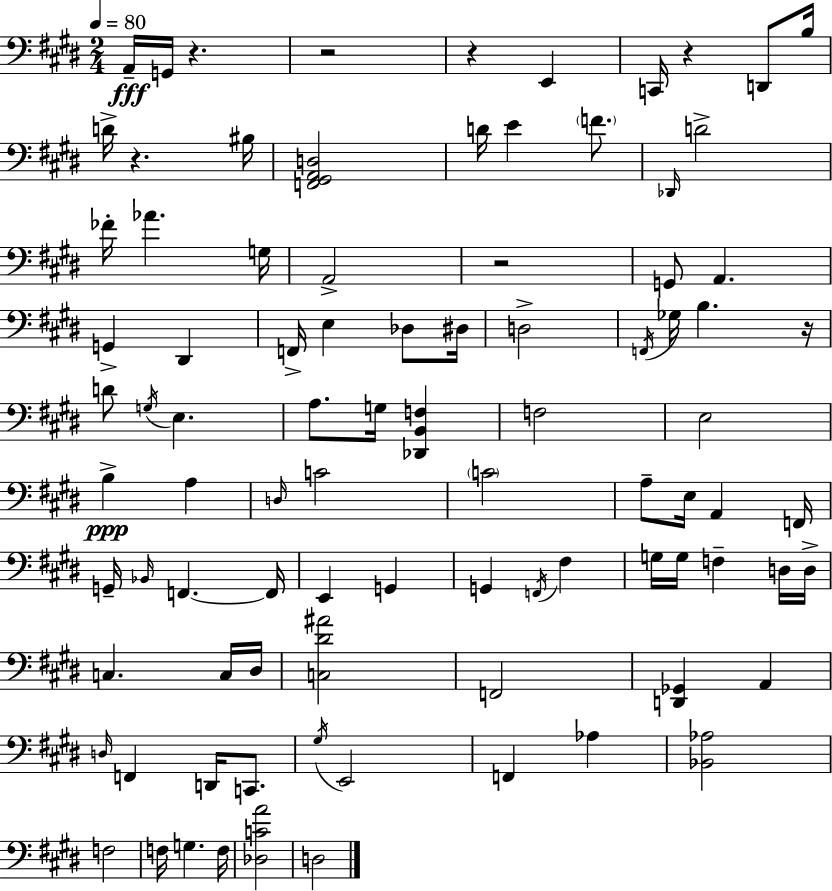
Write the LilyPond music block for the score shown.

{
  \clef bass
  \numericTimeSignature
  \time 2/4
  \key e \major
  \tempo 4 = 80
  a,16--\fff g,16 r4. | r2 | r4 e,4 | c,16 r4 d,8 b16 | \break d'16-> r4. bis16 | <f, gis, a, d>2 | d'16 e'4 \parenthesize f'8. | \grace { des,16 } d'2-> | \break fes'16-. aes'4. g16 | a,2-> | r2 | g,8 a,4. | \break g,4-> dis,4 | f,16-> e4 des8 dis16 | d2-> | \acciaccatura { f,16 } ges16 b4. r16 | \break d'8 \acciaccatura { g16 } e4. | a8. g16 <des, b, f>4 | f2 | e2 | \break b4->\ppp a4 | \grace { d16 } c'2 | \parenthesize c'2 | a8-- e16 a,4 f,16 | \break g,16-- \grace { bes,16 } f,4.~ f,16 | e,4 g,4 | g,4 \acciaccatura { f,16 } fis4 | g16 g16 f4-- d16 d16-> | \break c4. c16 dis16 | <c dis' ais'>2 | f,2 | <d, ges,>4 a,4 | \break \grace { d16 } f,4 d,16 c,8. | \acciaccatura { gis16 } e,2 | f,4 aes4 | <bes, aes>2 | \break f2 | f16 g4. f16 | <des c' a'>2 | d2 | \break \bar "|."
}